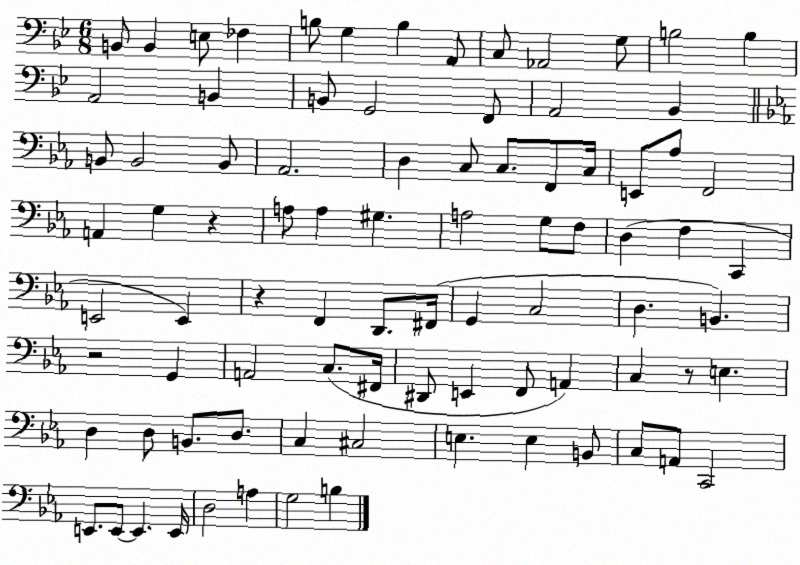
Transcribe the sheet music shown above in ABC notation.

X:1
T:
M:6/8
L:1/8
K:Bb clef=bass
=B,, =B,,2 =E, _F,2 | =B, G,2 =B,2 A,, | C, _A,,4 G, | =B,4 =B,2 |
A,,4 =B,,2 | =B,, G,,4 F,, | A,,4 B,,2 ||
K:Eb clef=bass
=B,, =B,,4 =B,, | A,,6 | D,2 C, C,3/2 F,, C,/2 | =E,, A, F,,4 |
=A,,2 G,2 z2 | =A, =A,2 ^G,3 | =A,4 G, F, | (D,2 F,2 C,,2 |
=E,,4 =E,,2) | z2 F,,2 D,,3/2 (^F,,/2 | G,,2 C,4 | D,3 =B,,3) |
z4 G,,2 | =A,,4 (C,3/2 ^F,,/2 | ^D,, =E,,2 F,, =A,,2) | C,2 z =E,3 |
D,2 D, =B,,3/2 D,3/2 | C,2 ^C,4 | =E,3 =E,2 =B,, | C, =A,, C,,4 |
=E,,3/2 =E,,- =E,,3 =E,,/2 | D,4 =A,2 | G,4 =B,2 |]